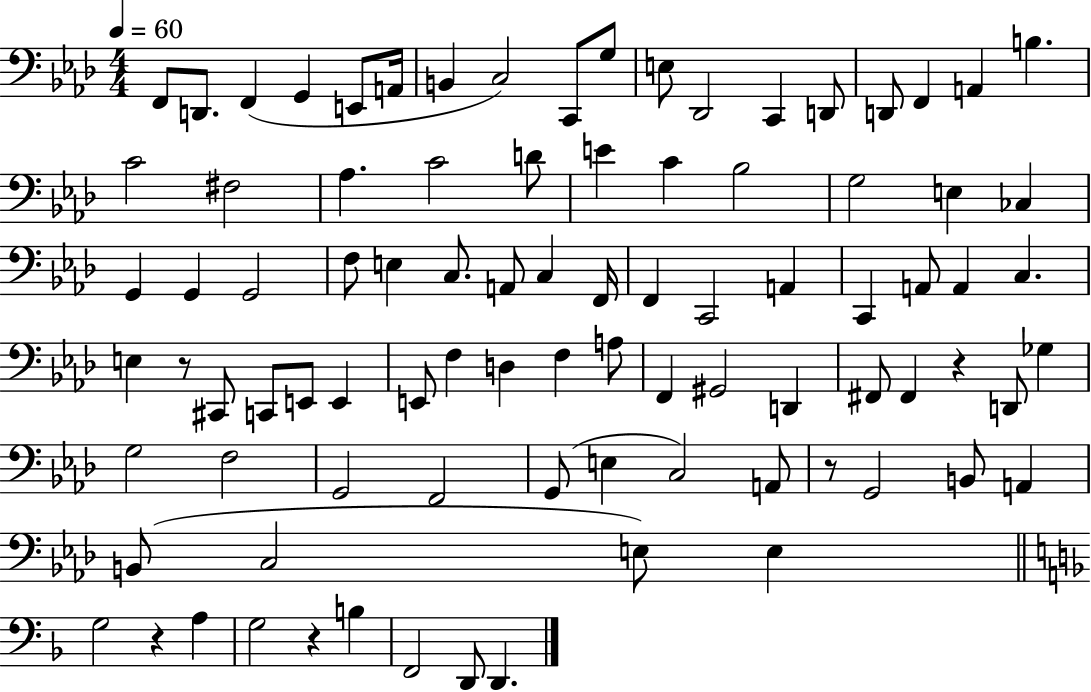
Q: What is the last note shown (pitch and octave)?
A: D2